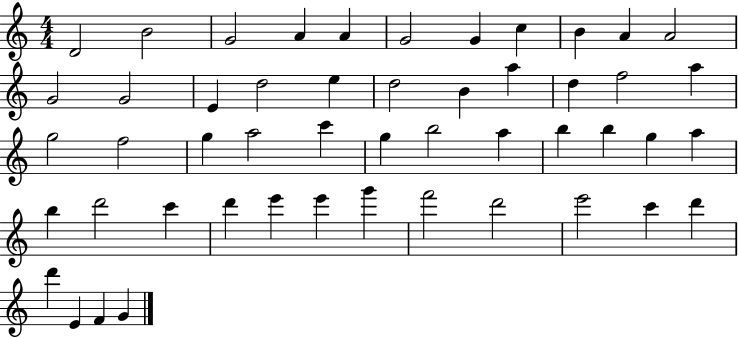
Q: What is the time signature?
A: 4/4